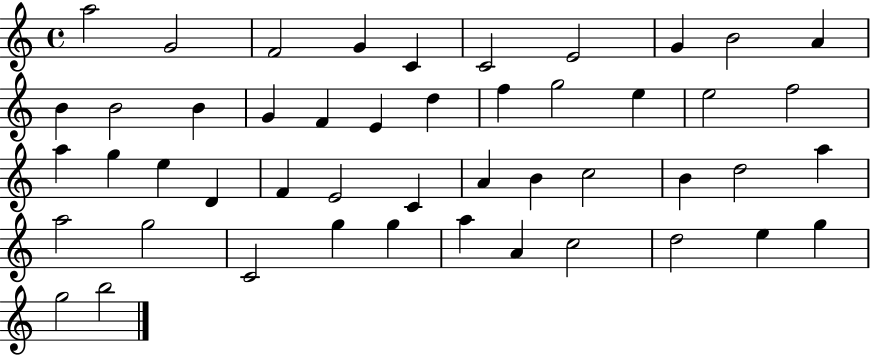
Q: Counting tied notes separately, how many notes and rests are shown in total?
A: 48